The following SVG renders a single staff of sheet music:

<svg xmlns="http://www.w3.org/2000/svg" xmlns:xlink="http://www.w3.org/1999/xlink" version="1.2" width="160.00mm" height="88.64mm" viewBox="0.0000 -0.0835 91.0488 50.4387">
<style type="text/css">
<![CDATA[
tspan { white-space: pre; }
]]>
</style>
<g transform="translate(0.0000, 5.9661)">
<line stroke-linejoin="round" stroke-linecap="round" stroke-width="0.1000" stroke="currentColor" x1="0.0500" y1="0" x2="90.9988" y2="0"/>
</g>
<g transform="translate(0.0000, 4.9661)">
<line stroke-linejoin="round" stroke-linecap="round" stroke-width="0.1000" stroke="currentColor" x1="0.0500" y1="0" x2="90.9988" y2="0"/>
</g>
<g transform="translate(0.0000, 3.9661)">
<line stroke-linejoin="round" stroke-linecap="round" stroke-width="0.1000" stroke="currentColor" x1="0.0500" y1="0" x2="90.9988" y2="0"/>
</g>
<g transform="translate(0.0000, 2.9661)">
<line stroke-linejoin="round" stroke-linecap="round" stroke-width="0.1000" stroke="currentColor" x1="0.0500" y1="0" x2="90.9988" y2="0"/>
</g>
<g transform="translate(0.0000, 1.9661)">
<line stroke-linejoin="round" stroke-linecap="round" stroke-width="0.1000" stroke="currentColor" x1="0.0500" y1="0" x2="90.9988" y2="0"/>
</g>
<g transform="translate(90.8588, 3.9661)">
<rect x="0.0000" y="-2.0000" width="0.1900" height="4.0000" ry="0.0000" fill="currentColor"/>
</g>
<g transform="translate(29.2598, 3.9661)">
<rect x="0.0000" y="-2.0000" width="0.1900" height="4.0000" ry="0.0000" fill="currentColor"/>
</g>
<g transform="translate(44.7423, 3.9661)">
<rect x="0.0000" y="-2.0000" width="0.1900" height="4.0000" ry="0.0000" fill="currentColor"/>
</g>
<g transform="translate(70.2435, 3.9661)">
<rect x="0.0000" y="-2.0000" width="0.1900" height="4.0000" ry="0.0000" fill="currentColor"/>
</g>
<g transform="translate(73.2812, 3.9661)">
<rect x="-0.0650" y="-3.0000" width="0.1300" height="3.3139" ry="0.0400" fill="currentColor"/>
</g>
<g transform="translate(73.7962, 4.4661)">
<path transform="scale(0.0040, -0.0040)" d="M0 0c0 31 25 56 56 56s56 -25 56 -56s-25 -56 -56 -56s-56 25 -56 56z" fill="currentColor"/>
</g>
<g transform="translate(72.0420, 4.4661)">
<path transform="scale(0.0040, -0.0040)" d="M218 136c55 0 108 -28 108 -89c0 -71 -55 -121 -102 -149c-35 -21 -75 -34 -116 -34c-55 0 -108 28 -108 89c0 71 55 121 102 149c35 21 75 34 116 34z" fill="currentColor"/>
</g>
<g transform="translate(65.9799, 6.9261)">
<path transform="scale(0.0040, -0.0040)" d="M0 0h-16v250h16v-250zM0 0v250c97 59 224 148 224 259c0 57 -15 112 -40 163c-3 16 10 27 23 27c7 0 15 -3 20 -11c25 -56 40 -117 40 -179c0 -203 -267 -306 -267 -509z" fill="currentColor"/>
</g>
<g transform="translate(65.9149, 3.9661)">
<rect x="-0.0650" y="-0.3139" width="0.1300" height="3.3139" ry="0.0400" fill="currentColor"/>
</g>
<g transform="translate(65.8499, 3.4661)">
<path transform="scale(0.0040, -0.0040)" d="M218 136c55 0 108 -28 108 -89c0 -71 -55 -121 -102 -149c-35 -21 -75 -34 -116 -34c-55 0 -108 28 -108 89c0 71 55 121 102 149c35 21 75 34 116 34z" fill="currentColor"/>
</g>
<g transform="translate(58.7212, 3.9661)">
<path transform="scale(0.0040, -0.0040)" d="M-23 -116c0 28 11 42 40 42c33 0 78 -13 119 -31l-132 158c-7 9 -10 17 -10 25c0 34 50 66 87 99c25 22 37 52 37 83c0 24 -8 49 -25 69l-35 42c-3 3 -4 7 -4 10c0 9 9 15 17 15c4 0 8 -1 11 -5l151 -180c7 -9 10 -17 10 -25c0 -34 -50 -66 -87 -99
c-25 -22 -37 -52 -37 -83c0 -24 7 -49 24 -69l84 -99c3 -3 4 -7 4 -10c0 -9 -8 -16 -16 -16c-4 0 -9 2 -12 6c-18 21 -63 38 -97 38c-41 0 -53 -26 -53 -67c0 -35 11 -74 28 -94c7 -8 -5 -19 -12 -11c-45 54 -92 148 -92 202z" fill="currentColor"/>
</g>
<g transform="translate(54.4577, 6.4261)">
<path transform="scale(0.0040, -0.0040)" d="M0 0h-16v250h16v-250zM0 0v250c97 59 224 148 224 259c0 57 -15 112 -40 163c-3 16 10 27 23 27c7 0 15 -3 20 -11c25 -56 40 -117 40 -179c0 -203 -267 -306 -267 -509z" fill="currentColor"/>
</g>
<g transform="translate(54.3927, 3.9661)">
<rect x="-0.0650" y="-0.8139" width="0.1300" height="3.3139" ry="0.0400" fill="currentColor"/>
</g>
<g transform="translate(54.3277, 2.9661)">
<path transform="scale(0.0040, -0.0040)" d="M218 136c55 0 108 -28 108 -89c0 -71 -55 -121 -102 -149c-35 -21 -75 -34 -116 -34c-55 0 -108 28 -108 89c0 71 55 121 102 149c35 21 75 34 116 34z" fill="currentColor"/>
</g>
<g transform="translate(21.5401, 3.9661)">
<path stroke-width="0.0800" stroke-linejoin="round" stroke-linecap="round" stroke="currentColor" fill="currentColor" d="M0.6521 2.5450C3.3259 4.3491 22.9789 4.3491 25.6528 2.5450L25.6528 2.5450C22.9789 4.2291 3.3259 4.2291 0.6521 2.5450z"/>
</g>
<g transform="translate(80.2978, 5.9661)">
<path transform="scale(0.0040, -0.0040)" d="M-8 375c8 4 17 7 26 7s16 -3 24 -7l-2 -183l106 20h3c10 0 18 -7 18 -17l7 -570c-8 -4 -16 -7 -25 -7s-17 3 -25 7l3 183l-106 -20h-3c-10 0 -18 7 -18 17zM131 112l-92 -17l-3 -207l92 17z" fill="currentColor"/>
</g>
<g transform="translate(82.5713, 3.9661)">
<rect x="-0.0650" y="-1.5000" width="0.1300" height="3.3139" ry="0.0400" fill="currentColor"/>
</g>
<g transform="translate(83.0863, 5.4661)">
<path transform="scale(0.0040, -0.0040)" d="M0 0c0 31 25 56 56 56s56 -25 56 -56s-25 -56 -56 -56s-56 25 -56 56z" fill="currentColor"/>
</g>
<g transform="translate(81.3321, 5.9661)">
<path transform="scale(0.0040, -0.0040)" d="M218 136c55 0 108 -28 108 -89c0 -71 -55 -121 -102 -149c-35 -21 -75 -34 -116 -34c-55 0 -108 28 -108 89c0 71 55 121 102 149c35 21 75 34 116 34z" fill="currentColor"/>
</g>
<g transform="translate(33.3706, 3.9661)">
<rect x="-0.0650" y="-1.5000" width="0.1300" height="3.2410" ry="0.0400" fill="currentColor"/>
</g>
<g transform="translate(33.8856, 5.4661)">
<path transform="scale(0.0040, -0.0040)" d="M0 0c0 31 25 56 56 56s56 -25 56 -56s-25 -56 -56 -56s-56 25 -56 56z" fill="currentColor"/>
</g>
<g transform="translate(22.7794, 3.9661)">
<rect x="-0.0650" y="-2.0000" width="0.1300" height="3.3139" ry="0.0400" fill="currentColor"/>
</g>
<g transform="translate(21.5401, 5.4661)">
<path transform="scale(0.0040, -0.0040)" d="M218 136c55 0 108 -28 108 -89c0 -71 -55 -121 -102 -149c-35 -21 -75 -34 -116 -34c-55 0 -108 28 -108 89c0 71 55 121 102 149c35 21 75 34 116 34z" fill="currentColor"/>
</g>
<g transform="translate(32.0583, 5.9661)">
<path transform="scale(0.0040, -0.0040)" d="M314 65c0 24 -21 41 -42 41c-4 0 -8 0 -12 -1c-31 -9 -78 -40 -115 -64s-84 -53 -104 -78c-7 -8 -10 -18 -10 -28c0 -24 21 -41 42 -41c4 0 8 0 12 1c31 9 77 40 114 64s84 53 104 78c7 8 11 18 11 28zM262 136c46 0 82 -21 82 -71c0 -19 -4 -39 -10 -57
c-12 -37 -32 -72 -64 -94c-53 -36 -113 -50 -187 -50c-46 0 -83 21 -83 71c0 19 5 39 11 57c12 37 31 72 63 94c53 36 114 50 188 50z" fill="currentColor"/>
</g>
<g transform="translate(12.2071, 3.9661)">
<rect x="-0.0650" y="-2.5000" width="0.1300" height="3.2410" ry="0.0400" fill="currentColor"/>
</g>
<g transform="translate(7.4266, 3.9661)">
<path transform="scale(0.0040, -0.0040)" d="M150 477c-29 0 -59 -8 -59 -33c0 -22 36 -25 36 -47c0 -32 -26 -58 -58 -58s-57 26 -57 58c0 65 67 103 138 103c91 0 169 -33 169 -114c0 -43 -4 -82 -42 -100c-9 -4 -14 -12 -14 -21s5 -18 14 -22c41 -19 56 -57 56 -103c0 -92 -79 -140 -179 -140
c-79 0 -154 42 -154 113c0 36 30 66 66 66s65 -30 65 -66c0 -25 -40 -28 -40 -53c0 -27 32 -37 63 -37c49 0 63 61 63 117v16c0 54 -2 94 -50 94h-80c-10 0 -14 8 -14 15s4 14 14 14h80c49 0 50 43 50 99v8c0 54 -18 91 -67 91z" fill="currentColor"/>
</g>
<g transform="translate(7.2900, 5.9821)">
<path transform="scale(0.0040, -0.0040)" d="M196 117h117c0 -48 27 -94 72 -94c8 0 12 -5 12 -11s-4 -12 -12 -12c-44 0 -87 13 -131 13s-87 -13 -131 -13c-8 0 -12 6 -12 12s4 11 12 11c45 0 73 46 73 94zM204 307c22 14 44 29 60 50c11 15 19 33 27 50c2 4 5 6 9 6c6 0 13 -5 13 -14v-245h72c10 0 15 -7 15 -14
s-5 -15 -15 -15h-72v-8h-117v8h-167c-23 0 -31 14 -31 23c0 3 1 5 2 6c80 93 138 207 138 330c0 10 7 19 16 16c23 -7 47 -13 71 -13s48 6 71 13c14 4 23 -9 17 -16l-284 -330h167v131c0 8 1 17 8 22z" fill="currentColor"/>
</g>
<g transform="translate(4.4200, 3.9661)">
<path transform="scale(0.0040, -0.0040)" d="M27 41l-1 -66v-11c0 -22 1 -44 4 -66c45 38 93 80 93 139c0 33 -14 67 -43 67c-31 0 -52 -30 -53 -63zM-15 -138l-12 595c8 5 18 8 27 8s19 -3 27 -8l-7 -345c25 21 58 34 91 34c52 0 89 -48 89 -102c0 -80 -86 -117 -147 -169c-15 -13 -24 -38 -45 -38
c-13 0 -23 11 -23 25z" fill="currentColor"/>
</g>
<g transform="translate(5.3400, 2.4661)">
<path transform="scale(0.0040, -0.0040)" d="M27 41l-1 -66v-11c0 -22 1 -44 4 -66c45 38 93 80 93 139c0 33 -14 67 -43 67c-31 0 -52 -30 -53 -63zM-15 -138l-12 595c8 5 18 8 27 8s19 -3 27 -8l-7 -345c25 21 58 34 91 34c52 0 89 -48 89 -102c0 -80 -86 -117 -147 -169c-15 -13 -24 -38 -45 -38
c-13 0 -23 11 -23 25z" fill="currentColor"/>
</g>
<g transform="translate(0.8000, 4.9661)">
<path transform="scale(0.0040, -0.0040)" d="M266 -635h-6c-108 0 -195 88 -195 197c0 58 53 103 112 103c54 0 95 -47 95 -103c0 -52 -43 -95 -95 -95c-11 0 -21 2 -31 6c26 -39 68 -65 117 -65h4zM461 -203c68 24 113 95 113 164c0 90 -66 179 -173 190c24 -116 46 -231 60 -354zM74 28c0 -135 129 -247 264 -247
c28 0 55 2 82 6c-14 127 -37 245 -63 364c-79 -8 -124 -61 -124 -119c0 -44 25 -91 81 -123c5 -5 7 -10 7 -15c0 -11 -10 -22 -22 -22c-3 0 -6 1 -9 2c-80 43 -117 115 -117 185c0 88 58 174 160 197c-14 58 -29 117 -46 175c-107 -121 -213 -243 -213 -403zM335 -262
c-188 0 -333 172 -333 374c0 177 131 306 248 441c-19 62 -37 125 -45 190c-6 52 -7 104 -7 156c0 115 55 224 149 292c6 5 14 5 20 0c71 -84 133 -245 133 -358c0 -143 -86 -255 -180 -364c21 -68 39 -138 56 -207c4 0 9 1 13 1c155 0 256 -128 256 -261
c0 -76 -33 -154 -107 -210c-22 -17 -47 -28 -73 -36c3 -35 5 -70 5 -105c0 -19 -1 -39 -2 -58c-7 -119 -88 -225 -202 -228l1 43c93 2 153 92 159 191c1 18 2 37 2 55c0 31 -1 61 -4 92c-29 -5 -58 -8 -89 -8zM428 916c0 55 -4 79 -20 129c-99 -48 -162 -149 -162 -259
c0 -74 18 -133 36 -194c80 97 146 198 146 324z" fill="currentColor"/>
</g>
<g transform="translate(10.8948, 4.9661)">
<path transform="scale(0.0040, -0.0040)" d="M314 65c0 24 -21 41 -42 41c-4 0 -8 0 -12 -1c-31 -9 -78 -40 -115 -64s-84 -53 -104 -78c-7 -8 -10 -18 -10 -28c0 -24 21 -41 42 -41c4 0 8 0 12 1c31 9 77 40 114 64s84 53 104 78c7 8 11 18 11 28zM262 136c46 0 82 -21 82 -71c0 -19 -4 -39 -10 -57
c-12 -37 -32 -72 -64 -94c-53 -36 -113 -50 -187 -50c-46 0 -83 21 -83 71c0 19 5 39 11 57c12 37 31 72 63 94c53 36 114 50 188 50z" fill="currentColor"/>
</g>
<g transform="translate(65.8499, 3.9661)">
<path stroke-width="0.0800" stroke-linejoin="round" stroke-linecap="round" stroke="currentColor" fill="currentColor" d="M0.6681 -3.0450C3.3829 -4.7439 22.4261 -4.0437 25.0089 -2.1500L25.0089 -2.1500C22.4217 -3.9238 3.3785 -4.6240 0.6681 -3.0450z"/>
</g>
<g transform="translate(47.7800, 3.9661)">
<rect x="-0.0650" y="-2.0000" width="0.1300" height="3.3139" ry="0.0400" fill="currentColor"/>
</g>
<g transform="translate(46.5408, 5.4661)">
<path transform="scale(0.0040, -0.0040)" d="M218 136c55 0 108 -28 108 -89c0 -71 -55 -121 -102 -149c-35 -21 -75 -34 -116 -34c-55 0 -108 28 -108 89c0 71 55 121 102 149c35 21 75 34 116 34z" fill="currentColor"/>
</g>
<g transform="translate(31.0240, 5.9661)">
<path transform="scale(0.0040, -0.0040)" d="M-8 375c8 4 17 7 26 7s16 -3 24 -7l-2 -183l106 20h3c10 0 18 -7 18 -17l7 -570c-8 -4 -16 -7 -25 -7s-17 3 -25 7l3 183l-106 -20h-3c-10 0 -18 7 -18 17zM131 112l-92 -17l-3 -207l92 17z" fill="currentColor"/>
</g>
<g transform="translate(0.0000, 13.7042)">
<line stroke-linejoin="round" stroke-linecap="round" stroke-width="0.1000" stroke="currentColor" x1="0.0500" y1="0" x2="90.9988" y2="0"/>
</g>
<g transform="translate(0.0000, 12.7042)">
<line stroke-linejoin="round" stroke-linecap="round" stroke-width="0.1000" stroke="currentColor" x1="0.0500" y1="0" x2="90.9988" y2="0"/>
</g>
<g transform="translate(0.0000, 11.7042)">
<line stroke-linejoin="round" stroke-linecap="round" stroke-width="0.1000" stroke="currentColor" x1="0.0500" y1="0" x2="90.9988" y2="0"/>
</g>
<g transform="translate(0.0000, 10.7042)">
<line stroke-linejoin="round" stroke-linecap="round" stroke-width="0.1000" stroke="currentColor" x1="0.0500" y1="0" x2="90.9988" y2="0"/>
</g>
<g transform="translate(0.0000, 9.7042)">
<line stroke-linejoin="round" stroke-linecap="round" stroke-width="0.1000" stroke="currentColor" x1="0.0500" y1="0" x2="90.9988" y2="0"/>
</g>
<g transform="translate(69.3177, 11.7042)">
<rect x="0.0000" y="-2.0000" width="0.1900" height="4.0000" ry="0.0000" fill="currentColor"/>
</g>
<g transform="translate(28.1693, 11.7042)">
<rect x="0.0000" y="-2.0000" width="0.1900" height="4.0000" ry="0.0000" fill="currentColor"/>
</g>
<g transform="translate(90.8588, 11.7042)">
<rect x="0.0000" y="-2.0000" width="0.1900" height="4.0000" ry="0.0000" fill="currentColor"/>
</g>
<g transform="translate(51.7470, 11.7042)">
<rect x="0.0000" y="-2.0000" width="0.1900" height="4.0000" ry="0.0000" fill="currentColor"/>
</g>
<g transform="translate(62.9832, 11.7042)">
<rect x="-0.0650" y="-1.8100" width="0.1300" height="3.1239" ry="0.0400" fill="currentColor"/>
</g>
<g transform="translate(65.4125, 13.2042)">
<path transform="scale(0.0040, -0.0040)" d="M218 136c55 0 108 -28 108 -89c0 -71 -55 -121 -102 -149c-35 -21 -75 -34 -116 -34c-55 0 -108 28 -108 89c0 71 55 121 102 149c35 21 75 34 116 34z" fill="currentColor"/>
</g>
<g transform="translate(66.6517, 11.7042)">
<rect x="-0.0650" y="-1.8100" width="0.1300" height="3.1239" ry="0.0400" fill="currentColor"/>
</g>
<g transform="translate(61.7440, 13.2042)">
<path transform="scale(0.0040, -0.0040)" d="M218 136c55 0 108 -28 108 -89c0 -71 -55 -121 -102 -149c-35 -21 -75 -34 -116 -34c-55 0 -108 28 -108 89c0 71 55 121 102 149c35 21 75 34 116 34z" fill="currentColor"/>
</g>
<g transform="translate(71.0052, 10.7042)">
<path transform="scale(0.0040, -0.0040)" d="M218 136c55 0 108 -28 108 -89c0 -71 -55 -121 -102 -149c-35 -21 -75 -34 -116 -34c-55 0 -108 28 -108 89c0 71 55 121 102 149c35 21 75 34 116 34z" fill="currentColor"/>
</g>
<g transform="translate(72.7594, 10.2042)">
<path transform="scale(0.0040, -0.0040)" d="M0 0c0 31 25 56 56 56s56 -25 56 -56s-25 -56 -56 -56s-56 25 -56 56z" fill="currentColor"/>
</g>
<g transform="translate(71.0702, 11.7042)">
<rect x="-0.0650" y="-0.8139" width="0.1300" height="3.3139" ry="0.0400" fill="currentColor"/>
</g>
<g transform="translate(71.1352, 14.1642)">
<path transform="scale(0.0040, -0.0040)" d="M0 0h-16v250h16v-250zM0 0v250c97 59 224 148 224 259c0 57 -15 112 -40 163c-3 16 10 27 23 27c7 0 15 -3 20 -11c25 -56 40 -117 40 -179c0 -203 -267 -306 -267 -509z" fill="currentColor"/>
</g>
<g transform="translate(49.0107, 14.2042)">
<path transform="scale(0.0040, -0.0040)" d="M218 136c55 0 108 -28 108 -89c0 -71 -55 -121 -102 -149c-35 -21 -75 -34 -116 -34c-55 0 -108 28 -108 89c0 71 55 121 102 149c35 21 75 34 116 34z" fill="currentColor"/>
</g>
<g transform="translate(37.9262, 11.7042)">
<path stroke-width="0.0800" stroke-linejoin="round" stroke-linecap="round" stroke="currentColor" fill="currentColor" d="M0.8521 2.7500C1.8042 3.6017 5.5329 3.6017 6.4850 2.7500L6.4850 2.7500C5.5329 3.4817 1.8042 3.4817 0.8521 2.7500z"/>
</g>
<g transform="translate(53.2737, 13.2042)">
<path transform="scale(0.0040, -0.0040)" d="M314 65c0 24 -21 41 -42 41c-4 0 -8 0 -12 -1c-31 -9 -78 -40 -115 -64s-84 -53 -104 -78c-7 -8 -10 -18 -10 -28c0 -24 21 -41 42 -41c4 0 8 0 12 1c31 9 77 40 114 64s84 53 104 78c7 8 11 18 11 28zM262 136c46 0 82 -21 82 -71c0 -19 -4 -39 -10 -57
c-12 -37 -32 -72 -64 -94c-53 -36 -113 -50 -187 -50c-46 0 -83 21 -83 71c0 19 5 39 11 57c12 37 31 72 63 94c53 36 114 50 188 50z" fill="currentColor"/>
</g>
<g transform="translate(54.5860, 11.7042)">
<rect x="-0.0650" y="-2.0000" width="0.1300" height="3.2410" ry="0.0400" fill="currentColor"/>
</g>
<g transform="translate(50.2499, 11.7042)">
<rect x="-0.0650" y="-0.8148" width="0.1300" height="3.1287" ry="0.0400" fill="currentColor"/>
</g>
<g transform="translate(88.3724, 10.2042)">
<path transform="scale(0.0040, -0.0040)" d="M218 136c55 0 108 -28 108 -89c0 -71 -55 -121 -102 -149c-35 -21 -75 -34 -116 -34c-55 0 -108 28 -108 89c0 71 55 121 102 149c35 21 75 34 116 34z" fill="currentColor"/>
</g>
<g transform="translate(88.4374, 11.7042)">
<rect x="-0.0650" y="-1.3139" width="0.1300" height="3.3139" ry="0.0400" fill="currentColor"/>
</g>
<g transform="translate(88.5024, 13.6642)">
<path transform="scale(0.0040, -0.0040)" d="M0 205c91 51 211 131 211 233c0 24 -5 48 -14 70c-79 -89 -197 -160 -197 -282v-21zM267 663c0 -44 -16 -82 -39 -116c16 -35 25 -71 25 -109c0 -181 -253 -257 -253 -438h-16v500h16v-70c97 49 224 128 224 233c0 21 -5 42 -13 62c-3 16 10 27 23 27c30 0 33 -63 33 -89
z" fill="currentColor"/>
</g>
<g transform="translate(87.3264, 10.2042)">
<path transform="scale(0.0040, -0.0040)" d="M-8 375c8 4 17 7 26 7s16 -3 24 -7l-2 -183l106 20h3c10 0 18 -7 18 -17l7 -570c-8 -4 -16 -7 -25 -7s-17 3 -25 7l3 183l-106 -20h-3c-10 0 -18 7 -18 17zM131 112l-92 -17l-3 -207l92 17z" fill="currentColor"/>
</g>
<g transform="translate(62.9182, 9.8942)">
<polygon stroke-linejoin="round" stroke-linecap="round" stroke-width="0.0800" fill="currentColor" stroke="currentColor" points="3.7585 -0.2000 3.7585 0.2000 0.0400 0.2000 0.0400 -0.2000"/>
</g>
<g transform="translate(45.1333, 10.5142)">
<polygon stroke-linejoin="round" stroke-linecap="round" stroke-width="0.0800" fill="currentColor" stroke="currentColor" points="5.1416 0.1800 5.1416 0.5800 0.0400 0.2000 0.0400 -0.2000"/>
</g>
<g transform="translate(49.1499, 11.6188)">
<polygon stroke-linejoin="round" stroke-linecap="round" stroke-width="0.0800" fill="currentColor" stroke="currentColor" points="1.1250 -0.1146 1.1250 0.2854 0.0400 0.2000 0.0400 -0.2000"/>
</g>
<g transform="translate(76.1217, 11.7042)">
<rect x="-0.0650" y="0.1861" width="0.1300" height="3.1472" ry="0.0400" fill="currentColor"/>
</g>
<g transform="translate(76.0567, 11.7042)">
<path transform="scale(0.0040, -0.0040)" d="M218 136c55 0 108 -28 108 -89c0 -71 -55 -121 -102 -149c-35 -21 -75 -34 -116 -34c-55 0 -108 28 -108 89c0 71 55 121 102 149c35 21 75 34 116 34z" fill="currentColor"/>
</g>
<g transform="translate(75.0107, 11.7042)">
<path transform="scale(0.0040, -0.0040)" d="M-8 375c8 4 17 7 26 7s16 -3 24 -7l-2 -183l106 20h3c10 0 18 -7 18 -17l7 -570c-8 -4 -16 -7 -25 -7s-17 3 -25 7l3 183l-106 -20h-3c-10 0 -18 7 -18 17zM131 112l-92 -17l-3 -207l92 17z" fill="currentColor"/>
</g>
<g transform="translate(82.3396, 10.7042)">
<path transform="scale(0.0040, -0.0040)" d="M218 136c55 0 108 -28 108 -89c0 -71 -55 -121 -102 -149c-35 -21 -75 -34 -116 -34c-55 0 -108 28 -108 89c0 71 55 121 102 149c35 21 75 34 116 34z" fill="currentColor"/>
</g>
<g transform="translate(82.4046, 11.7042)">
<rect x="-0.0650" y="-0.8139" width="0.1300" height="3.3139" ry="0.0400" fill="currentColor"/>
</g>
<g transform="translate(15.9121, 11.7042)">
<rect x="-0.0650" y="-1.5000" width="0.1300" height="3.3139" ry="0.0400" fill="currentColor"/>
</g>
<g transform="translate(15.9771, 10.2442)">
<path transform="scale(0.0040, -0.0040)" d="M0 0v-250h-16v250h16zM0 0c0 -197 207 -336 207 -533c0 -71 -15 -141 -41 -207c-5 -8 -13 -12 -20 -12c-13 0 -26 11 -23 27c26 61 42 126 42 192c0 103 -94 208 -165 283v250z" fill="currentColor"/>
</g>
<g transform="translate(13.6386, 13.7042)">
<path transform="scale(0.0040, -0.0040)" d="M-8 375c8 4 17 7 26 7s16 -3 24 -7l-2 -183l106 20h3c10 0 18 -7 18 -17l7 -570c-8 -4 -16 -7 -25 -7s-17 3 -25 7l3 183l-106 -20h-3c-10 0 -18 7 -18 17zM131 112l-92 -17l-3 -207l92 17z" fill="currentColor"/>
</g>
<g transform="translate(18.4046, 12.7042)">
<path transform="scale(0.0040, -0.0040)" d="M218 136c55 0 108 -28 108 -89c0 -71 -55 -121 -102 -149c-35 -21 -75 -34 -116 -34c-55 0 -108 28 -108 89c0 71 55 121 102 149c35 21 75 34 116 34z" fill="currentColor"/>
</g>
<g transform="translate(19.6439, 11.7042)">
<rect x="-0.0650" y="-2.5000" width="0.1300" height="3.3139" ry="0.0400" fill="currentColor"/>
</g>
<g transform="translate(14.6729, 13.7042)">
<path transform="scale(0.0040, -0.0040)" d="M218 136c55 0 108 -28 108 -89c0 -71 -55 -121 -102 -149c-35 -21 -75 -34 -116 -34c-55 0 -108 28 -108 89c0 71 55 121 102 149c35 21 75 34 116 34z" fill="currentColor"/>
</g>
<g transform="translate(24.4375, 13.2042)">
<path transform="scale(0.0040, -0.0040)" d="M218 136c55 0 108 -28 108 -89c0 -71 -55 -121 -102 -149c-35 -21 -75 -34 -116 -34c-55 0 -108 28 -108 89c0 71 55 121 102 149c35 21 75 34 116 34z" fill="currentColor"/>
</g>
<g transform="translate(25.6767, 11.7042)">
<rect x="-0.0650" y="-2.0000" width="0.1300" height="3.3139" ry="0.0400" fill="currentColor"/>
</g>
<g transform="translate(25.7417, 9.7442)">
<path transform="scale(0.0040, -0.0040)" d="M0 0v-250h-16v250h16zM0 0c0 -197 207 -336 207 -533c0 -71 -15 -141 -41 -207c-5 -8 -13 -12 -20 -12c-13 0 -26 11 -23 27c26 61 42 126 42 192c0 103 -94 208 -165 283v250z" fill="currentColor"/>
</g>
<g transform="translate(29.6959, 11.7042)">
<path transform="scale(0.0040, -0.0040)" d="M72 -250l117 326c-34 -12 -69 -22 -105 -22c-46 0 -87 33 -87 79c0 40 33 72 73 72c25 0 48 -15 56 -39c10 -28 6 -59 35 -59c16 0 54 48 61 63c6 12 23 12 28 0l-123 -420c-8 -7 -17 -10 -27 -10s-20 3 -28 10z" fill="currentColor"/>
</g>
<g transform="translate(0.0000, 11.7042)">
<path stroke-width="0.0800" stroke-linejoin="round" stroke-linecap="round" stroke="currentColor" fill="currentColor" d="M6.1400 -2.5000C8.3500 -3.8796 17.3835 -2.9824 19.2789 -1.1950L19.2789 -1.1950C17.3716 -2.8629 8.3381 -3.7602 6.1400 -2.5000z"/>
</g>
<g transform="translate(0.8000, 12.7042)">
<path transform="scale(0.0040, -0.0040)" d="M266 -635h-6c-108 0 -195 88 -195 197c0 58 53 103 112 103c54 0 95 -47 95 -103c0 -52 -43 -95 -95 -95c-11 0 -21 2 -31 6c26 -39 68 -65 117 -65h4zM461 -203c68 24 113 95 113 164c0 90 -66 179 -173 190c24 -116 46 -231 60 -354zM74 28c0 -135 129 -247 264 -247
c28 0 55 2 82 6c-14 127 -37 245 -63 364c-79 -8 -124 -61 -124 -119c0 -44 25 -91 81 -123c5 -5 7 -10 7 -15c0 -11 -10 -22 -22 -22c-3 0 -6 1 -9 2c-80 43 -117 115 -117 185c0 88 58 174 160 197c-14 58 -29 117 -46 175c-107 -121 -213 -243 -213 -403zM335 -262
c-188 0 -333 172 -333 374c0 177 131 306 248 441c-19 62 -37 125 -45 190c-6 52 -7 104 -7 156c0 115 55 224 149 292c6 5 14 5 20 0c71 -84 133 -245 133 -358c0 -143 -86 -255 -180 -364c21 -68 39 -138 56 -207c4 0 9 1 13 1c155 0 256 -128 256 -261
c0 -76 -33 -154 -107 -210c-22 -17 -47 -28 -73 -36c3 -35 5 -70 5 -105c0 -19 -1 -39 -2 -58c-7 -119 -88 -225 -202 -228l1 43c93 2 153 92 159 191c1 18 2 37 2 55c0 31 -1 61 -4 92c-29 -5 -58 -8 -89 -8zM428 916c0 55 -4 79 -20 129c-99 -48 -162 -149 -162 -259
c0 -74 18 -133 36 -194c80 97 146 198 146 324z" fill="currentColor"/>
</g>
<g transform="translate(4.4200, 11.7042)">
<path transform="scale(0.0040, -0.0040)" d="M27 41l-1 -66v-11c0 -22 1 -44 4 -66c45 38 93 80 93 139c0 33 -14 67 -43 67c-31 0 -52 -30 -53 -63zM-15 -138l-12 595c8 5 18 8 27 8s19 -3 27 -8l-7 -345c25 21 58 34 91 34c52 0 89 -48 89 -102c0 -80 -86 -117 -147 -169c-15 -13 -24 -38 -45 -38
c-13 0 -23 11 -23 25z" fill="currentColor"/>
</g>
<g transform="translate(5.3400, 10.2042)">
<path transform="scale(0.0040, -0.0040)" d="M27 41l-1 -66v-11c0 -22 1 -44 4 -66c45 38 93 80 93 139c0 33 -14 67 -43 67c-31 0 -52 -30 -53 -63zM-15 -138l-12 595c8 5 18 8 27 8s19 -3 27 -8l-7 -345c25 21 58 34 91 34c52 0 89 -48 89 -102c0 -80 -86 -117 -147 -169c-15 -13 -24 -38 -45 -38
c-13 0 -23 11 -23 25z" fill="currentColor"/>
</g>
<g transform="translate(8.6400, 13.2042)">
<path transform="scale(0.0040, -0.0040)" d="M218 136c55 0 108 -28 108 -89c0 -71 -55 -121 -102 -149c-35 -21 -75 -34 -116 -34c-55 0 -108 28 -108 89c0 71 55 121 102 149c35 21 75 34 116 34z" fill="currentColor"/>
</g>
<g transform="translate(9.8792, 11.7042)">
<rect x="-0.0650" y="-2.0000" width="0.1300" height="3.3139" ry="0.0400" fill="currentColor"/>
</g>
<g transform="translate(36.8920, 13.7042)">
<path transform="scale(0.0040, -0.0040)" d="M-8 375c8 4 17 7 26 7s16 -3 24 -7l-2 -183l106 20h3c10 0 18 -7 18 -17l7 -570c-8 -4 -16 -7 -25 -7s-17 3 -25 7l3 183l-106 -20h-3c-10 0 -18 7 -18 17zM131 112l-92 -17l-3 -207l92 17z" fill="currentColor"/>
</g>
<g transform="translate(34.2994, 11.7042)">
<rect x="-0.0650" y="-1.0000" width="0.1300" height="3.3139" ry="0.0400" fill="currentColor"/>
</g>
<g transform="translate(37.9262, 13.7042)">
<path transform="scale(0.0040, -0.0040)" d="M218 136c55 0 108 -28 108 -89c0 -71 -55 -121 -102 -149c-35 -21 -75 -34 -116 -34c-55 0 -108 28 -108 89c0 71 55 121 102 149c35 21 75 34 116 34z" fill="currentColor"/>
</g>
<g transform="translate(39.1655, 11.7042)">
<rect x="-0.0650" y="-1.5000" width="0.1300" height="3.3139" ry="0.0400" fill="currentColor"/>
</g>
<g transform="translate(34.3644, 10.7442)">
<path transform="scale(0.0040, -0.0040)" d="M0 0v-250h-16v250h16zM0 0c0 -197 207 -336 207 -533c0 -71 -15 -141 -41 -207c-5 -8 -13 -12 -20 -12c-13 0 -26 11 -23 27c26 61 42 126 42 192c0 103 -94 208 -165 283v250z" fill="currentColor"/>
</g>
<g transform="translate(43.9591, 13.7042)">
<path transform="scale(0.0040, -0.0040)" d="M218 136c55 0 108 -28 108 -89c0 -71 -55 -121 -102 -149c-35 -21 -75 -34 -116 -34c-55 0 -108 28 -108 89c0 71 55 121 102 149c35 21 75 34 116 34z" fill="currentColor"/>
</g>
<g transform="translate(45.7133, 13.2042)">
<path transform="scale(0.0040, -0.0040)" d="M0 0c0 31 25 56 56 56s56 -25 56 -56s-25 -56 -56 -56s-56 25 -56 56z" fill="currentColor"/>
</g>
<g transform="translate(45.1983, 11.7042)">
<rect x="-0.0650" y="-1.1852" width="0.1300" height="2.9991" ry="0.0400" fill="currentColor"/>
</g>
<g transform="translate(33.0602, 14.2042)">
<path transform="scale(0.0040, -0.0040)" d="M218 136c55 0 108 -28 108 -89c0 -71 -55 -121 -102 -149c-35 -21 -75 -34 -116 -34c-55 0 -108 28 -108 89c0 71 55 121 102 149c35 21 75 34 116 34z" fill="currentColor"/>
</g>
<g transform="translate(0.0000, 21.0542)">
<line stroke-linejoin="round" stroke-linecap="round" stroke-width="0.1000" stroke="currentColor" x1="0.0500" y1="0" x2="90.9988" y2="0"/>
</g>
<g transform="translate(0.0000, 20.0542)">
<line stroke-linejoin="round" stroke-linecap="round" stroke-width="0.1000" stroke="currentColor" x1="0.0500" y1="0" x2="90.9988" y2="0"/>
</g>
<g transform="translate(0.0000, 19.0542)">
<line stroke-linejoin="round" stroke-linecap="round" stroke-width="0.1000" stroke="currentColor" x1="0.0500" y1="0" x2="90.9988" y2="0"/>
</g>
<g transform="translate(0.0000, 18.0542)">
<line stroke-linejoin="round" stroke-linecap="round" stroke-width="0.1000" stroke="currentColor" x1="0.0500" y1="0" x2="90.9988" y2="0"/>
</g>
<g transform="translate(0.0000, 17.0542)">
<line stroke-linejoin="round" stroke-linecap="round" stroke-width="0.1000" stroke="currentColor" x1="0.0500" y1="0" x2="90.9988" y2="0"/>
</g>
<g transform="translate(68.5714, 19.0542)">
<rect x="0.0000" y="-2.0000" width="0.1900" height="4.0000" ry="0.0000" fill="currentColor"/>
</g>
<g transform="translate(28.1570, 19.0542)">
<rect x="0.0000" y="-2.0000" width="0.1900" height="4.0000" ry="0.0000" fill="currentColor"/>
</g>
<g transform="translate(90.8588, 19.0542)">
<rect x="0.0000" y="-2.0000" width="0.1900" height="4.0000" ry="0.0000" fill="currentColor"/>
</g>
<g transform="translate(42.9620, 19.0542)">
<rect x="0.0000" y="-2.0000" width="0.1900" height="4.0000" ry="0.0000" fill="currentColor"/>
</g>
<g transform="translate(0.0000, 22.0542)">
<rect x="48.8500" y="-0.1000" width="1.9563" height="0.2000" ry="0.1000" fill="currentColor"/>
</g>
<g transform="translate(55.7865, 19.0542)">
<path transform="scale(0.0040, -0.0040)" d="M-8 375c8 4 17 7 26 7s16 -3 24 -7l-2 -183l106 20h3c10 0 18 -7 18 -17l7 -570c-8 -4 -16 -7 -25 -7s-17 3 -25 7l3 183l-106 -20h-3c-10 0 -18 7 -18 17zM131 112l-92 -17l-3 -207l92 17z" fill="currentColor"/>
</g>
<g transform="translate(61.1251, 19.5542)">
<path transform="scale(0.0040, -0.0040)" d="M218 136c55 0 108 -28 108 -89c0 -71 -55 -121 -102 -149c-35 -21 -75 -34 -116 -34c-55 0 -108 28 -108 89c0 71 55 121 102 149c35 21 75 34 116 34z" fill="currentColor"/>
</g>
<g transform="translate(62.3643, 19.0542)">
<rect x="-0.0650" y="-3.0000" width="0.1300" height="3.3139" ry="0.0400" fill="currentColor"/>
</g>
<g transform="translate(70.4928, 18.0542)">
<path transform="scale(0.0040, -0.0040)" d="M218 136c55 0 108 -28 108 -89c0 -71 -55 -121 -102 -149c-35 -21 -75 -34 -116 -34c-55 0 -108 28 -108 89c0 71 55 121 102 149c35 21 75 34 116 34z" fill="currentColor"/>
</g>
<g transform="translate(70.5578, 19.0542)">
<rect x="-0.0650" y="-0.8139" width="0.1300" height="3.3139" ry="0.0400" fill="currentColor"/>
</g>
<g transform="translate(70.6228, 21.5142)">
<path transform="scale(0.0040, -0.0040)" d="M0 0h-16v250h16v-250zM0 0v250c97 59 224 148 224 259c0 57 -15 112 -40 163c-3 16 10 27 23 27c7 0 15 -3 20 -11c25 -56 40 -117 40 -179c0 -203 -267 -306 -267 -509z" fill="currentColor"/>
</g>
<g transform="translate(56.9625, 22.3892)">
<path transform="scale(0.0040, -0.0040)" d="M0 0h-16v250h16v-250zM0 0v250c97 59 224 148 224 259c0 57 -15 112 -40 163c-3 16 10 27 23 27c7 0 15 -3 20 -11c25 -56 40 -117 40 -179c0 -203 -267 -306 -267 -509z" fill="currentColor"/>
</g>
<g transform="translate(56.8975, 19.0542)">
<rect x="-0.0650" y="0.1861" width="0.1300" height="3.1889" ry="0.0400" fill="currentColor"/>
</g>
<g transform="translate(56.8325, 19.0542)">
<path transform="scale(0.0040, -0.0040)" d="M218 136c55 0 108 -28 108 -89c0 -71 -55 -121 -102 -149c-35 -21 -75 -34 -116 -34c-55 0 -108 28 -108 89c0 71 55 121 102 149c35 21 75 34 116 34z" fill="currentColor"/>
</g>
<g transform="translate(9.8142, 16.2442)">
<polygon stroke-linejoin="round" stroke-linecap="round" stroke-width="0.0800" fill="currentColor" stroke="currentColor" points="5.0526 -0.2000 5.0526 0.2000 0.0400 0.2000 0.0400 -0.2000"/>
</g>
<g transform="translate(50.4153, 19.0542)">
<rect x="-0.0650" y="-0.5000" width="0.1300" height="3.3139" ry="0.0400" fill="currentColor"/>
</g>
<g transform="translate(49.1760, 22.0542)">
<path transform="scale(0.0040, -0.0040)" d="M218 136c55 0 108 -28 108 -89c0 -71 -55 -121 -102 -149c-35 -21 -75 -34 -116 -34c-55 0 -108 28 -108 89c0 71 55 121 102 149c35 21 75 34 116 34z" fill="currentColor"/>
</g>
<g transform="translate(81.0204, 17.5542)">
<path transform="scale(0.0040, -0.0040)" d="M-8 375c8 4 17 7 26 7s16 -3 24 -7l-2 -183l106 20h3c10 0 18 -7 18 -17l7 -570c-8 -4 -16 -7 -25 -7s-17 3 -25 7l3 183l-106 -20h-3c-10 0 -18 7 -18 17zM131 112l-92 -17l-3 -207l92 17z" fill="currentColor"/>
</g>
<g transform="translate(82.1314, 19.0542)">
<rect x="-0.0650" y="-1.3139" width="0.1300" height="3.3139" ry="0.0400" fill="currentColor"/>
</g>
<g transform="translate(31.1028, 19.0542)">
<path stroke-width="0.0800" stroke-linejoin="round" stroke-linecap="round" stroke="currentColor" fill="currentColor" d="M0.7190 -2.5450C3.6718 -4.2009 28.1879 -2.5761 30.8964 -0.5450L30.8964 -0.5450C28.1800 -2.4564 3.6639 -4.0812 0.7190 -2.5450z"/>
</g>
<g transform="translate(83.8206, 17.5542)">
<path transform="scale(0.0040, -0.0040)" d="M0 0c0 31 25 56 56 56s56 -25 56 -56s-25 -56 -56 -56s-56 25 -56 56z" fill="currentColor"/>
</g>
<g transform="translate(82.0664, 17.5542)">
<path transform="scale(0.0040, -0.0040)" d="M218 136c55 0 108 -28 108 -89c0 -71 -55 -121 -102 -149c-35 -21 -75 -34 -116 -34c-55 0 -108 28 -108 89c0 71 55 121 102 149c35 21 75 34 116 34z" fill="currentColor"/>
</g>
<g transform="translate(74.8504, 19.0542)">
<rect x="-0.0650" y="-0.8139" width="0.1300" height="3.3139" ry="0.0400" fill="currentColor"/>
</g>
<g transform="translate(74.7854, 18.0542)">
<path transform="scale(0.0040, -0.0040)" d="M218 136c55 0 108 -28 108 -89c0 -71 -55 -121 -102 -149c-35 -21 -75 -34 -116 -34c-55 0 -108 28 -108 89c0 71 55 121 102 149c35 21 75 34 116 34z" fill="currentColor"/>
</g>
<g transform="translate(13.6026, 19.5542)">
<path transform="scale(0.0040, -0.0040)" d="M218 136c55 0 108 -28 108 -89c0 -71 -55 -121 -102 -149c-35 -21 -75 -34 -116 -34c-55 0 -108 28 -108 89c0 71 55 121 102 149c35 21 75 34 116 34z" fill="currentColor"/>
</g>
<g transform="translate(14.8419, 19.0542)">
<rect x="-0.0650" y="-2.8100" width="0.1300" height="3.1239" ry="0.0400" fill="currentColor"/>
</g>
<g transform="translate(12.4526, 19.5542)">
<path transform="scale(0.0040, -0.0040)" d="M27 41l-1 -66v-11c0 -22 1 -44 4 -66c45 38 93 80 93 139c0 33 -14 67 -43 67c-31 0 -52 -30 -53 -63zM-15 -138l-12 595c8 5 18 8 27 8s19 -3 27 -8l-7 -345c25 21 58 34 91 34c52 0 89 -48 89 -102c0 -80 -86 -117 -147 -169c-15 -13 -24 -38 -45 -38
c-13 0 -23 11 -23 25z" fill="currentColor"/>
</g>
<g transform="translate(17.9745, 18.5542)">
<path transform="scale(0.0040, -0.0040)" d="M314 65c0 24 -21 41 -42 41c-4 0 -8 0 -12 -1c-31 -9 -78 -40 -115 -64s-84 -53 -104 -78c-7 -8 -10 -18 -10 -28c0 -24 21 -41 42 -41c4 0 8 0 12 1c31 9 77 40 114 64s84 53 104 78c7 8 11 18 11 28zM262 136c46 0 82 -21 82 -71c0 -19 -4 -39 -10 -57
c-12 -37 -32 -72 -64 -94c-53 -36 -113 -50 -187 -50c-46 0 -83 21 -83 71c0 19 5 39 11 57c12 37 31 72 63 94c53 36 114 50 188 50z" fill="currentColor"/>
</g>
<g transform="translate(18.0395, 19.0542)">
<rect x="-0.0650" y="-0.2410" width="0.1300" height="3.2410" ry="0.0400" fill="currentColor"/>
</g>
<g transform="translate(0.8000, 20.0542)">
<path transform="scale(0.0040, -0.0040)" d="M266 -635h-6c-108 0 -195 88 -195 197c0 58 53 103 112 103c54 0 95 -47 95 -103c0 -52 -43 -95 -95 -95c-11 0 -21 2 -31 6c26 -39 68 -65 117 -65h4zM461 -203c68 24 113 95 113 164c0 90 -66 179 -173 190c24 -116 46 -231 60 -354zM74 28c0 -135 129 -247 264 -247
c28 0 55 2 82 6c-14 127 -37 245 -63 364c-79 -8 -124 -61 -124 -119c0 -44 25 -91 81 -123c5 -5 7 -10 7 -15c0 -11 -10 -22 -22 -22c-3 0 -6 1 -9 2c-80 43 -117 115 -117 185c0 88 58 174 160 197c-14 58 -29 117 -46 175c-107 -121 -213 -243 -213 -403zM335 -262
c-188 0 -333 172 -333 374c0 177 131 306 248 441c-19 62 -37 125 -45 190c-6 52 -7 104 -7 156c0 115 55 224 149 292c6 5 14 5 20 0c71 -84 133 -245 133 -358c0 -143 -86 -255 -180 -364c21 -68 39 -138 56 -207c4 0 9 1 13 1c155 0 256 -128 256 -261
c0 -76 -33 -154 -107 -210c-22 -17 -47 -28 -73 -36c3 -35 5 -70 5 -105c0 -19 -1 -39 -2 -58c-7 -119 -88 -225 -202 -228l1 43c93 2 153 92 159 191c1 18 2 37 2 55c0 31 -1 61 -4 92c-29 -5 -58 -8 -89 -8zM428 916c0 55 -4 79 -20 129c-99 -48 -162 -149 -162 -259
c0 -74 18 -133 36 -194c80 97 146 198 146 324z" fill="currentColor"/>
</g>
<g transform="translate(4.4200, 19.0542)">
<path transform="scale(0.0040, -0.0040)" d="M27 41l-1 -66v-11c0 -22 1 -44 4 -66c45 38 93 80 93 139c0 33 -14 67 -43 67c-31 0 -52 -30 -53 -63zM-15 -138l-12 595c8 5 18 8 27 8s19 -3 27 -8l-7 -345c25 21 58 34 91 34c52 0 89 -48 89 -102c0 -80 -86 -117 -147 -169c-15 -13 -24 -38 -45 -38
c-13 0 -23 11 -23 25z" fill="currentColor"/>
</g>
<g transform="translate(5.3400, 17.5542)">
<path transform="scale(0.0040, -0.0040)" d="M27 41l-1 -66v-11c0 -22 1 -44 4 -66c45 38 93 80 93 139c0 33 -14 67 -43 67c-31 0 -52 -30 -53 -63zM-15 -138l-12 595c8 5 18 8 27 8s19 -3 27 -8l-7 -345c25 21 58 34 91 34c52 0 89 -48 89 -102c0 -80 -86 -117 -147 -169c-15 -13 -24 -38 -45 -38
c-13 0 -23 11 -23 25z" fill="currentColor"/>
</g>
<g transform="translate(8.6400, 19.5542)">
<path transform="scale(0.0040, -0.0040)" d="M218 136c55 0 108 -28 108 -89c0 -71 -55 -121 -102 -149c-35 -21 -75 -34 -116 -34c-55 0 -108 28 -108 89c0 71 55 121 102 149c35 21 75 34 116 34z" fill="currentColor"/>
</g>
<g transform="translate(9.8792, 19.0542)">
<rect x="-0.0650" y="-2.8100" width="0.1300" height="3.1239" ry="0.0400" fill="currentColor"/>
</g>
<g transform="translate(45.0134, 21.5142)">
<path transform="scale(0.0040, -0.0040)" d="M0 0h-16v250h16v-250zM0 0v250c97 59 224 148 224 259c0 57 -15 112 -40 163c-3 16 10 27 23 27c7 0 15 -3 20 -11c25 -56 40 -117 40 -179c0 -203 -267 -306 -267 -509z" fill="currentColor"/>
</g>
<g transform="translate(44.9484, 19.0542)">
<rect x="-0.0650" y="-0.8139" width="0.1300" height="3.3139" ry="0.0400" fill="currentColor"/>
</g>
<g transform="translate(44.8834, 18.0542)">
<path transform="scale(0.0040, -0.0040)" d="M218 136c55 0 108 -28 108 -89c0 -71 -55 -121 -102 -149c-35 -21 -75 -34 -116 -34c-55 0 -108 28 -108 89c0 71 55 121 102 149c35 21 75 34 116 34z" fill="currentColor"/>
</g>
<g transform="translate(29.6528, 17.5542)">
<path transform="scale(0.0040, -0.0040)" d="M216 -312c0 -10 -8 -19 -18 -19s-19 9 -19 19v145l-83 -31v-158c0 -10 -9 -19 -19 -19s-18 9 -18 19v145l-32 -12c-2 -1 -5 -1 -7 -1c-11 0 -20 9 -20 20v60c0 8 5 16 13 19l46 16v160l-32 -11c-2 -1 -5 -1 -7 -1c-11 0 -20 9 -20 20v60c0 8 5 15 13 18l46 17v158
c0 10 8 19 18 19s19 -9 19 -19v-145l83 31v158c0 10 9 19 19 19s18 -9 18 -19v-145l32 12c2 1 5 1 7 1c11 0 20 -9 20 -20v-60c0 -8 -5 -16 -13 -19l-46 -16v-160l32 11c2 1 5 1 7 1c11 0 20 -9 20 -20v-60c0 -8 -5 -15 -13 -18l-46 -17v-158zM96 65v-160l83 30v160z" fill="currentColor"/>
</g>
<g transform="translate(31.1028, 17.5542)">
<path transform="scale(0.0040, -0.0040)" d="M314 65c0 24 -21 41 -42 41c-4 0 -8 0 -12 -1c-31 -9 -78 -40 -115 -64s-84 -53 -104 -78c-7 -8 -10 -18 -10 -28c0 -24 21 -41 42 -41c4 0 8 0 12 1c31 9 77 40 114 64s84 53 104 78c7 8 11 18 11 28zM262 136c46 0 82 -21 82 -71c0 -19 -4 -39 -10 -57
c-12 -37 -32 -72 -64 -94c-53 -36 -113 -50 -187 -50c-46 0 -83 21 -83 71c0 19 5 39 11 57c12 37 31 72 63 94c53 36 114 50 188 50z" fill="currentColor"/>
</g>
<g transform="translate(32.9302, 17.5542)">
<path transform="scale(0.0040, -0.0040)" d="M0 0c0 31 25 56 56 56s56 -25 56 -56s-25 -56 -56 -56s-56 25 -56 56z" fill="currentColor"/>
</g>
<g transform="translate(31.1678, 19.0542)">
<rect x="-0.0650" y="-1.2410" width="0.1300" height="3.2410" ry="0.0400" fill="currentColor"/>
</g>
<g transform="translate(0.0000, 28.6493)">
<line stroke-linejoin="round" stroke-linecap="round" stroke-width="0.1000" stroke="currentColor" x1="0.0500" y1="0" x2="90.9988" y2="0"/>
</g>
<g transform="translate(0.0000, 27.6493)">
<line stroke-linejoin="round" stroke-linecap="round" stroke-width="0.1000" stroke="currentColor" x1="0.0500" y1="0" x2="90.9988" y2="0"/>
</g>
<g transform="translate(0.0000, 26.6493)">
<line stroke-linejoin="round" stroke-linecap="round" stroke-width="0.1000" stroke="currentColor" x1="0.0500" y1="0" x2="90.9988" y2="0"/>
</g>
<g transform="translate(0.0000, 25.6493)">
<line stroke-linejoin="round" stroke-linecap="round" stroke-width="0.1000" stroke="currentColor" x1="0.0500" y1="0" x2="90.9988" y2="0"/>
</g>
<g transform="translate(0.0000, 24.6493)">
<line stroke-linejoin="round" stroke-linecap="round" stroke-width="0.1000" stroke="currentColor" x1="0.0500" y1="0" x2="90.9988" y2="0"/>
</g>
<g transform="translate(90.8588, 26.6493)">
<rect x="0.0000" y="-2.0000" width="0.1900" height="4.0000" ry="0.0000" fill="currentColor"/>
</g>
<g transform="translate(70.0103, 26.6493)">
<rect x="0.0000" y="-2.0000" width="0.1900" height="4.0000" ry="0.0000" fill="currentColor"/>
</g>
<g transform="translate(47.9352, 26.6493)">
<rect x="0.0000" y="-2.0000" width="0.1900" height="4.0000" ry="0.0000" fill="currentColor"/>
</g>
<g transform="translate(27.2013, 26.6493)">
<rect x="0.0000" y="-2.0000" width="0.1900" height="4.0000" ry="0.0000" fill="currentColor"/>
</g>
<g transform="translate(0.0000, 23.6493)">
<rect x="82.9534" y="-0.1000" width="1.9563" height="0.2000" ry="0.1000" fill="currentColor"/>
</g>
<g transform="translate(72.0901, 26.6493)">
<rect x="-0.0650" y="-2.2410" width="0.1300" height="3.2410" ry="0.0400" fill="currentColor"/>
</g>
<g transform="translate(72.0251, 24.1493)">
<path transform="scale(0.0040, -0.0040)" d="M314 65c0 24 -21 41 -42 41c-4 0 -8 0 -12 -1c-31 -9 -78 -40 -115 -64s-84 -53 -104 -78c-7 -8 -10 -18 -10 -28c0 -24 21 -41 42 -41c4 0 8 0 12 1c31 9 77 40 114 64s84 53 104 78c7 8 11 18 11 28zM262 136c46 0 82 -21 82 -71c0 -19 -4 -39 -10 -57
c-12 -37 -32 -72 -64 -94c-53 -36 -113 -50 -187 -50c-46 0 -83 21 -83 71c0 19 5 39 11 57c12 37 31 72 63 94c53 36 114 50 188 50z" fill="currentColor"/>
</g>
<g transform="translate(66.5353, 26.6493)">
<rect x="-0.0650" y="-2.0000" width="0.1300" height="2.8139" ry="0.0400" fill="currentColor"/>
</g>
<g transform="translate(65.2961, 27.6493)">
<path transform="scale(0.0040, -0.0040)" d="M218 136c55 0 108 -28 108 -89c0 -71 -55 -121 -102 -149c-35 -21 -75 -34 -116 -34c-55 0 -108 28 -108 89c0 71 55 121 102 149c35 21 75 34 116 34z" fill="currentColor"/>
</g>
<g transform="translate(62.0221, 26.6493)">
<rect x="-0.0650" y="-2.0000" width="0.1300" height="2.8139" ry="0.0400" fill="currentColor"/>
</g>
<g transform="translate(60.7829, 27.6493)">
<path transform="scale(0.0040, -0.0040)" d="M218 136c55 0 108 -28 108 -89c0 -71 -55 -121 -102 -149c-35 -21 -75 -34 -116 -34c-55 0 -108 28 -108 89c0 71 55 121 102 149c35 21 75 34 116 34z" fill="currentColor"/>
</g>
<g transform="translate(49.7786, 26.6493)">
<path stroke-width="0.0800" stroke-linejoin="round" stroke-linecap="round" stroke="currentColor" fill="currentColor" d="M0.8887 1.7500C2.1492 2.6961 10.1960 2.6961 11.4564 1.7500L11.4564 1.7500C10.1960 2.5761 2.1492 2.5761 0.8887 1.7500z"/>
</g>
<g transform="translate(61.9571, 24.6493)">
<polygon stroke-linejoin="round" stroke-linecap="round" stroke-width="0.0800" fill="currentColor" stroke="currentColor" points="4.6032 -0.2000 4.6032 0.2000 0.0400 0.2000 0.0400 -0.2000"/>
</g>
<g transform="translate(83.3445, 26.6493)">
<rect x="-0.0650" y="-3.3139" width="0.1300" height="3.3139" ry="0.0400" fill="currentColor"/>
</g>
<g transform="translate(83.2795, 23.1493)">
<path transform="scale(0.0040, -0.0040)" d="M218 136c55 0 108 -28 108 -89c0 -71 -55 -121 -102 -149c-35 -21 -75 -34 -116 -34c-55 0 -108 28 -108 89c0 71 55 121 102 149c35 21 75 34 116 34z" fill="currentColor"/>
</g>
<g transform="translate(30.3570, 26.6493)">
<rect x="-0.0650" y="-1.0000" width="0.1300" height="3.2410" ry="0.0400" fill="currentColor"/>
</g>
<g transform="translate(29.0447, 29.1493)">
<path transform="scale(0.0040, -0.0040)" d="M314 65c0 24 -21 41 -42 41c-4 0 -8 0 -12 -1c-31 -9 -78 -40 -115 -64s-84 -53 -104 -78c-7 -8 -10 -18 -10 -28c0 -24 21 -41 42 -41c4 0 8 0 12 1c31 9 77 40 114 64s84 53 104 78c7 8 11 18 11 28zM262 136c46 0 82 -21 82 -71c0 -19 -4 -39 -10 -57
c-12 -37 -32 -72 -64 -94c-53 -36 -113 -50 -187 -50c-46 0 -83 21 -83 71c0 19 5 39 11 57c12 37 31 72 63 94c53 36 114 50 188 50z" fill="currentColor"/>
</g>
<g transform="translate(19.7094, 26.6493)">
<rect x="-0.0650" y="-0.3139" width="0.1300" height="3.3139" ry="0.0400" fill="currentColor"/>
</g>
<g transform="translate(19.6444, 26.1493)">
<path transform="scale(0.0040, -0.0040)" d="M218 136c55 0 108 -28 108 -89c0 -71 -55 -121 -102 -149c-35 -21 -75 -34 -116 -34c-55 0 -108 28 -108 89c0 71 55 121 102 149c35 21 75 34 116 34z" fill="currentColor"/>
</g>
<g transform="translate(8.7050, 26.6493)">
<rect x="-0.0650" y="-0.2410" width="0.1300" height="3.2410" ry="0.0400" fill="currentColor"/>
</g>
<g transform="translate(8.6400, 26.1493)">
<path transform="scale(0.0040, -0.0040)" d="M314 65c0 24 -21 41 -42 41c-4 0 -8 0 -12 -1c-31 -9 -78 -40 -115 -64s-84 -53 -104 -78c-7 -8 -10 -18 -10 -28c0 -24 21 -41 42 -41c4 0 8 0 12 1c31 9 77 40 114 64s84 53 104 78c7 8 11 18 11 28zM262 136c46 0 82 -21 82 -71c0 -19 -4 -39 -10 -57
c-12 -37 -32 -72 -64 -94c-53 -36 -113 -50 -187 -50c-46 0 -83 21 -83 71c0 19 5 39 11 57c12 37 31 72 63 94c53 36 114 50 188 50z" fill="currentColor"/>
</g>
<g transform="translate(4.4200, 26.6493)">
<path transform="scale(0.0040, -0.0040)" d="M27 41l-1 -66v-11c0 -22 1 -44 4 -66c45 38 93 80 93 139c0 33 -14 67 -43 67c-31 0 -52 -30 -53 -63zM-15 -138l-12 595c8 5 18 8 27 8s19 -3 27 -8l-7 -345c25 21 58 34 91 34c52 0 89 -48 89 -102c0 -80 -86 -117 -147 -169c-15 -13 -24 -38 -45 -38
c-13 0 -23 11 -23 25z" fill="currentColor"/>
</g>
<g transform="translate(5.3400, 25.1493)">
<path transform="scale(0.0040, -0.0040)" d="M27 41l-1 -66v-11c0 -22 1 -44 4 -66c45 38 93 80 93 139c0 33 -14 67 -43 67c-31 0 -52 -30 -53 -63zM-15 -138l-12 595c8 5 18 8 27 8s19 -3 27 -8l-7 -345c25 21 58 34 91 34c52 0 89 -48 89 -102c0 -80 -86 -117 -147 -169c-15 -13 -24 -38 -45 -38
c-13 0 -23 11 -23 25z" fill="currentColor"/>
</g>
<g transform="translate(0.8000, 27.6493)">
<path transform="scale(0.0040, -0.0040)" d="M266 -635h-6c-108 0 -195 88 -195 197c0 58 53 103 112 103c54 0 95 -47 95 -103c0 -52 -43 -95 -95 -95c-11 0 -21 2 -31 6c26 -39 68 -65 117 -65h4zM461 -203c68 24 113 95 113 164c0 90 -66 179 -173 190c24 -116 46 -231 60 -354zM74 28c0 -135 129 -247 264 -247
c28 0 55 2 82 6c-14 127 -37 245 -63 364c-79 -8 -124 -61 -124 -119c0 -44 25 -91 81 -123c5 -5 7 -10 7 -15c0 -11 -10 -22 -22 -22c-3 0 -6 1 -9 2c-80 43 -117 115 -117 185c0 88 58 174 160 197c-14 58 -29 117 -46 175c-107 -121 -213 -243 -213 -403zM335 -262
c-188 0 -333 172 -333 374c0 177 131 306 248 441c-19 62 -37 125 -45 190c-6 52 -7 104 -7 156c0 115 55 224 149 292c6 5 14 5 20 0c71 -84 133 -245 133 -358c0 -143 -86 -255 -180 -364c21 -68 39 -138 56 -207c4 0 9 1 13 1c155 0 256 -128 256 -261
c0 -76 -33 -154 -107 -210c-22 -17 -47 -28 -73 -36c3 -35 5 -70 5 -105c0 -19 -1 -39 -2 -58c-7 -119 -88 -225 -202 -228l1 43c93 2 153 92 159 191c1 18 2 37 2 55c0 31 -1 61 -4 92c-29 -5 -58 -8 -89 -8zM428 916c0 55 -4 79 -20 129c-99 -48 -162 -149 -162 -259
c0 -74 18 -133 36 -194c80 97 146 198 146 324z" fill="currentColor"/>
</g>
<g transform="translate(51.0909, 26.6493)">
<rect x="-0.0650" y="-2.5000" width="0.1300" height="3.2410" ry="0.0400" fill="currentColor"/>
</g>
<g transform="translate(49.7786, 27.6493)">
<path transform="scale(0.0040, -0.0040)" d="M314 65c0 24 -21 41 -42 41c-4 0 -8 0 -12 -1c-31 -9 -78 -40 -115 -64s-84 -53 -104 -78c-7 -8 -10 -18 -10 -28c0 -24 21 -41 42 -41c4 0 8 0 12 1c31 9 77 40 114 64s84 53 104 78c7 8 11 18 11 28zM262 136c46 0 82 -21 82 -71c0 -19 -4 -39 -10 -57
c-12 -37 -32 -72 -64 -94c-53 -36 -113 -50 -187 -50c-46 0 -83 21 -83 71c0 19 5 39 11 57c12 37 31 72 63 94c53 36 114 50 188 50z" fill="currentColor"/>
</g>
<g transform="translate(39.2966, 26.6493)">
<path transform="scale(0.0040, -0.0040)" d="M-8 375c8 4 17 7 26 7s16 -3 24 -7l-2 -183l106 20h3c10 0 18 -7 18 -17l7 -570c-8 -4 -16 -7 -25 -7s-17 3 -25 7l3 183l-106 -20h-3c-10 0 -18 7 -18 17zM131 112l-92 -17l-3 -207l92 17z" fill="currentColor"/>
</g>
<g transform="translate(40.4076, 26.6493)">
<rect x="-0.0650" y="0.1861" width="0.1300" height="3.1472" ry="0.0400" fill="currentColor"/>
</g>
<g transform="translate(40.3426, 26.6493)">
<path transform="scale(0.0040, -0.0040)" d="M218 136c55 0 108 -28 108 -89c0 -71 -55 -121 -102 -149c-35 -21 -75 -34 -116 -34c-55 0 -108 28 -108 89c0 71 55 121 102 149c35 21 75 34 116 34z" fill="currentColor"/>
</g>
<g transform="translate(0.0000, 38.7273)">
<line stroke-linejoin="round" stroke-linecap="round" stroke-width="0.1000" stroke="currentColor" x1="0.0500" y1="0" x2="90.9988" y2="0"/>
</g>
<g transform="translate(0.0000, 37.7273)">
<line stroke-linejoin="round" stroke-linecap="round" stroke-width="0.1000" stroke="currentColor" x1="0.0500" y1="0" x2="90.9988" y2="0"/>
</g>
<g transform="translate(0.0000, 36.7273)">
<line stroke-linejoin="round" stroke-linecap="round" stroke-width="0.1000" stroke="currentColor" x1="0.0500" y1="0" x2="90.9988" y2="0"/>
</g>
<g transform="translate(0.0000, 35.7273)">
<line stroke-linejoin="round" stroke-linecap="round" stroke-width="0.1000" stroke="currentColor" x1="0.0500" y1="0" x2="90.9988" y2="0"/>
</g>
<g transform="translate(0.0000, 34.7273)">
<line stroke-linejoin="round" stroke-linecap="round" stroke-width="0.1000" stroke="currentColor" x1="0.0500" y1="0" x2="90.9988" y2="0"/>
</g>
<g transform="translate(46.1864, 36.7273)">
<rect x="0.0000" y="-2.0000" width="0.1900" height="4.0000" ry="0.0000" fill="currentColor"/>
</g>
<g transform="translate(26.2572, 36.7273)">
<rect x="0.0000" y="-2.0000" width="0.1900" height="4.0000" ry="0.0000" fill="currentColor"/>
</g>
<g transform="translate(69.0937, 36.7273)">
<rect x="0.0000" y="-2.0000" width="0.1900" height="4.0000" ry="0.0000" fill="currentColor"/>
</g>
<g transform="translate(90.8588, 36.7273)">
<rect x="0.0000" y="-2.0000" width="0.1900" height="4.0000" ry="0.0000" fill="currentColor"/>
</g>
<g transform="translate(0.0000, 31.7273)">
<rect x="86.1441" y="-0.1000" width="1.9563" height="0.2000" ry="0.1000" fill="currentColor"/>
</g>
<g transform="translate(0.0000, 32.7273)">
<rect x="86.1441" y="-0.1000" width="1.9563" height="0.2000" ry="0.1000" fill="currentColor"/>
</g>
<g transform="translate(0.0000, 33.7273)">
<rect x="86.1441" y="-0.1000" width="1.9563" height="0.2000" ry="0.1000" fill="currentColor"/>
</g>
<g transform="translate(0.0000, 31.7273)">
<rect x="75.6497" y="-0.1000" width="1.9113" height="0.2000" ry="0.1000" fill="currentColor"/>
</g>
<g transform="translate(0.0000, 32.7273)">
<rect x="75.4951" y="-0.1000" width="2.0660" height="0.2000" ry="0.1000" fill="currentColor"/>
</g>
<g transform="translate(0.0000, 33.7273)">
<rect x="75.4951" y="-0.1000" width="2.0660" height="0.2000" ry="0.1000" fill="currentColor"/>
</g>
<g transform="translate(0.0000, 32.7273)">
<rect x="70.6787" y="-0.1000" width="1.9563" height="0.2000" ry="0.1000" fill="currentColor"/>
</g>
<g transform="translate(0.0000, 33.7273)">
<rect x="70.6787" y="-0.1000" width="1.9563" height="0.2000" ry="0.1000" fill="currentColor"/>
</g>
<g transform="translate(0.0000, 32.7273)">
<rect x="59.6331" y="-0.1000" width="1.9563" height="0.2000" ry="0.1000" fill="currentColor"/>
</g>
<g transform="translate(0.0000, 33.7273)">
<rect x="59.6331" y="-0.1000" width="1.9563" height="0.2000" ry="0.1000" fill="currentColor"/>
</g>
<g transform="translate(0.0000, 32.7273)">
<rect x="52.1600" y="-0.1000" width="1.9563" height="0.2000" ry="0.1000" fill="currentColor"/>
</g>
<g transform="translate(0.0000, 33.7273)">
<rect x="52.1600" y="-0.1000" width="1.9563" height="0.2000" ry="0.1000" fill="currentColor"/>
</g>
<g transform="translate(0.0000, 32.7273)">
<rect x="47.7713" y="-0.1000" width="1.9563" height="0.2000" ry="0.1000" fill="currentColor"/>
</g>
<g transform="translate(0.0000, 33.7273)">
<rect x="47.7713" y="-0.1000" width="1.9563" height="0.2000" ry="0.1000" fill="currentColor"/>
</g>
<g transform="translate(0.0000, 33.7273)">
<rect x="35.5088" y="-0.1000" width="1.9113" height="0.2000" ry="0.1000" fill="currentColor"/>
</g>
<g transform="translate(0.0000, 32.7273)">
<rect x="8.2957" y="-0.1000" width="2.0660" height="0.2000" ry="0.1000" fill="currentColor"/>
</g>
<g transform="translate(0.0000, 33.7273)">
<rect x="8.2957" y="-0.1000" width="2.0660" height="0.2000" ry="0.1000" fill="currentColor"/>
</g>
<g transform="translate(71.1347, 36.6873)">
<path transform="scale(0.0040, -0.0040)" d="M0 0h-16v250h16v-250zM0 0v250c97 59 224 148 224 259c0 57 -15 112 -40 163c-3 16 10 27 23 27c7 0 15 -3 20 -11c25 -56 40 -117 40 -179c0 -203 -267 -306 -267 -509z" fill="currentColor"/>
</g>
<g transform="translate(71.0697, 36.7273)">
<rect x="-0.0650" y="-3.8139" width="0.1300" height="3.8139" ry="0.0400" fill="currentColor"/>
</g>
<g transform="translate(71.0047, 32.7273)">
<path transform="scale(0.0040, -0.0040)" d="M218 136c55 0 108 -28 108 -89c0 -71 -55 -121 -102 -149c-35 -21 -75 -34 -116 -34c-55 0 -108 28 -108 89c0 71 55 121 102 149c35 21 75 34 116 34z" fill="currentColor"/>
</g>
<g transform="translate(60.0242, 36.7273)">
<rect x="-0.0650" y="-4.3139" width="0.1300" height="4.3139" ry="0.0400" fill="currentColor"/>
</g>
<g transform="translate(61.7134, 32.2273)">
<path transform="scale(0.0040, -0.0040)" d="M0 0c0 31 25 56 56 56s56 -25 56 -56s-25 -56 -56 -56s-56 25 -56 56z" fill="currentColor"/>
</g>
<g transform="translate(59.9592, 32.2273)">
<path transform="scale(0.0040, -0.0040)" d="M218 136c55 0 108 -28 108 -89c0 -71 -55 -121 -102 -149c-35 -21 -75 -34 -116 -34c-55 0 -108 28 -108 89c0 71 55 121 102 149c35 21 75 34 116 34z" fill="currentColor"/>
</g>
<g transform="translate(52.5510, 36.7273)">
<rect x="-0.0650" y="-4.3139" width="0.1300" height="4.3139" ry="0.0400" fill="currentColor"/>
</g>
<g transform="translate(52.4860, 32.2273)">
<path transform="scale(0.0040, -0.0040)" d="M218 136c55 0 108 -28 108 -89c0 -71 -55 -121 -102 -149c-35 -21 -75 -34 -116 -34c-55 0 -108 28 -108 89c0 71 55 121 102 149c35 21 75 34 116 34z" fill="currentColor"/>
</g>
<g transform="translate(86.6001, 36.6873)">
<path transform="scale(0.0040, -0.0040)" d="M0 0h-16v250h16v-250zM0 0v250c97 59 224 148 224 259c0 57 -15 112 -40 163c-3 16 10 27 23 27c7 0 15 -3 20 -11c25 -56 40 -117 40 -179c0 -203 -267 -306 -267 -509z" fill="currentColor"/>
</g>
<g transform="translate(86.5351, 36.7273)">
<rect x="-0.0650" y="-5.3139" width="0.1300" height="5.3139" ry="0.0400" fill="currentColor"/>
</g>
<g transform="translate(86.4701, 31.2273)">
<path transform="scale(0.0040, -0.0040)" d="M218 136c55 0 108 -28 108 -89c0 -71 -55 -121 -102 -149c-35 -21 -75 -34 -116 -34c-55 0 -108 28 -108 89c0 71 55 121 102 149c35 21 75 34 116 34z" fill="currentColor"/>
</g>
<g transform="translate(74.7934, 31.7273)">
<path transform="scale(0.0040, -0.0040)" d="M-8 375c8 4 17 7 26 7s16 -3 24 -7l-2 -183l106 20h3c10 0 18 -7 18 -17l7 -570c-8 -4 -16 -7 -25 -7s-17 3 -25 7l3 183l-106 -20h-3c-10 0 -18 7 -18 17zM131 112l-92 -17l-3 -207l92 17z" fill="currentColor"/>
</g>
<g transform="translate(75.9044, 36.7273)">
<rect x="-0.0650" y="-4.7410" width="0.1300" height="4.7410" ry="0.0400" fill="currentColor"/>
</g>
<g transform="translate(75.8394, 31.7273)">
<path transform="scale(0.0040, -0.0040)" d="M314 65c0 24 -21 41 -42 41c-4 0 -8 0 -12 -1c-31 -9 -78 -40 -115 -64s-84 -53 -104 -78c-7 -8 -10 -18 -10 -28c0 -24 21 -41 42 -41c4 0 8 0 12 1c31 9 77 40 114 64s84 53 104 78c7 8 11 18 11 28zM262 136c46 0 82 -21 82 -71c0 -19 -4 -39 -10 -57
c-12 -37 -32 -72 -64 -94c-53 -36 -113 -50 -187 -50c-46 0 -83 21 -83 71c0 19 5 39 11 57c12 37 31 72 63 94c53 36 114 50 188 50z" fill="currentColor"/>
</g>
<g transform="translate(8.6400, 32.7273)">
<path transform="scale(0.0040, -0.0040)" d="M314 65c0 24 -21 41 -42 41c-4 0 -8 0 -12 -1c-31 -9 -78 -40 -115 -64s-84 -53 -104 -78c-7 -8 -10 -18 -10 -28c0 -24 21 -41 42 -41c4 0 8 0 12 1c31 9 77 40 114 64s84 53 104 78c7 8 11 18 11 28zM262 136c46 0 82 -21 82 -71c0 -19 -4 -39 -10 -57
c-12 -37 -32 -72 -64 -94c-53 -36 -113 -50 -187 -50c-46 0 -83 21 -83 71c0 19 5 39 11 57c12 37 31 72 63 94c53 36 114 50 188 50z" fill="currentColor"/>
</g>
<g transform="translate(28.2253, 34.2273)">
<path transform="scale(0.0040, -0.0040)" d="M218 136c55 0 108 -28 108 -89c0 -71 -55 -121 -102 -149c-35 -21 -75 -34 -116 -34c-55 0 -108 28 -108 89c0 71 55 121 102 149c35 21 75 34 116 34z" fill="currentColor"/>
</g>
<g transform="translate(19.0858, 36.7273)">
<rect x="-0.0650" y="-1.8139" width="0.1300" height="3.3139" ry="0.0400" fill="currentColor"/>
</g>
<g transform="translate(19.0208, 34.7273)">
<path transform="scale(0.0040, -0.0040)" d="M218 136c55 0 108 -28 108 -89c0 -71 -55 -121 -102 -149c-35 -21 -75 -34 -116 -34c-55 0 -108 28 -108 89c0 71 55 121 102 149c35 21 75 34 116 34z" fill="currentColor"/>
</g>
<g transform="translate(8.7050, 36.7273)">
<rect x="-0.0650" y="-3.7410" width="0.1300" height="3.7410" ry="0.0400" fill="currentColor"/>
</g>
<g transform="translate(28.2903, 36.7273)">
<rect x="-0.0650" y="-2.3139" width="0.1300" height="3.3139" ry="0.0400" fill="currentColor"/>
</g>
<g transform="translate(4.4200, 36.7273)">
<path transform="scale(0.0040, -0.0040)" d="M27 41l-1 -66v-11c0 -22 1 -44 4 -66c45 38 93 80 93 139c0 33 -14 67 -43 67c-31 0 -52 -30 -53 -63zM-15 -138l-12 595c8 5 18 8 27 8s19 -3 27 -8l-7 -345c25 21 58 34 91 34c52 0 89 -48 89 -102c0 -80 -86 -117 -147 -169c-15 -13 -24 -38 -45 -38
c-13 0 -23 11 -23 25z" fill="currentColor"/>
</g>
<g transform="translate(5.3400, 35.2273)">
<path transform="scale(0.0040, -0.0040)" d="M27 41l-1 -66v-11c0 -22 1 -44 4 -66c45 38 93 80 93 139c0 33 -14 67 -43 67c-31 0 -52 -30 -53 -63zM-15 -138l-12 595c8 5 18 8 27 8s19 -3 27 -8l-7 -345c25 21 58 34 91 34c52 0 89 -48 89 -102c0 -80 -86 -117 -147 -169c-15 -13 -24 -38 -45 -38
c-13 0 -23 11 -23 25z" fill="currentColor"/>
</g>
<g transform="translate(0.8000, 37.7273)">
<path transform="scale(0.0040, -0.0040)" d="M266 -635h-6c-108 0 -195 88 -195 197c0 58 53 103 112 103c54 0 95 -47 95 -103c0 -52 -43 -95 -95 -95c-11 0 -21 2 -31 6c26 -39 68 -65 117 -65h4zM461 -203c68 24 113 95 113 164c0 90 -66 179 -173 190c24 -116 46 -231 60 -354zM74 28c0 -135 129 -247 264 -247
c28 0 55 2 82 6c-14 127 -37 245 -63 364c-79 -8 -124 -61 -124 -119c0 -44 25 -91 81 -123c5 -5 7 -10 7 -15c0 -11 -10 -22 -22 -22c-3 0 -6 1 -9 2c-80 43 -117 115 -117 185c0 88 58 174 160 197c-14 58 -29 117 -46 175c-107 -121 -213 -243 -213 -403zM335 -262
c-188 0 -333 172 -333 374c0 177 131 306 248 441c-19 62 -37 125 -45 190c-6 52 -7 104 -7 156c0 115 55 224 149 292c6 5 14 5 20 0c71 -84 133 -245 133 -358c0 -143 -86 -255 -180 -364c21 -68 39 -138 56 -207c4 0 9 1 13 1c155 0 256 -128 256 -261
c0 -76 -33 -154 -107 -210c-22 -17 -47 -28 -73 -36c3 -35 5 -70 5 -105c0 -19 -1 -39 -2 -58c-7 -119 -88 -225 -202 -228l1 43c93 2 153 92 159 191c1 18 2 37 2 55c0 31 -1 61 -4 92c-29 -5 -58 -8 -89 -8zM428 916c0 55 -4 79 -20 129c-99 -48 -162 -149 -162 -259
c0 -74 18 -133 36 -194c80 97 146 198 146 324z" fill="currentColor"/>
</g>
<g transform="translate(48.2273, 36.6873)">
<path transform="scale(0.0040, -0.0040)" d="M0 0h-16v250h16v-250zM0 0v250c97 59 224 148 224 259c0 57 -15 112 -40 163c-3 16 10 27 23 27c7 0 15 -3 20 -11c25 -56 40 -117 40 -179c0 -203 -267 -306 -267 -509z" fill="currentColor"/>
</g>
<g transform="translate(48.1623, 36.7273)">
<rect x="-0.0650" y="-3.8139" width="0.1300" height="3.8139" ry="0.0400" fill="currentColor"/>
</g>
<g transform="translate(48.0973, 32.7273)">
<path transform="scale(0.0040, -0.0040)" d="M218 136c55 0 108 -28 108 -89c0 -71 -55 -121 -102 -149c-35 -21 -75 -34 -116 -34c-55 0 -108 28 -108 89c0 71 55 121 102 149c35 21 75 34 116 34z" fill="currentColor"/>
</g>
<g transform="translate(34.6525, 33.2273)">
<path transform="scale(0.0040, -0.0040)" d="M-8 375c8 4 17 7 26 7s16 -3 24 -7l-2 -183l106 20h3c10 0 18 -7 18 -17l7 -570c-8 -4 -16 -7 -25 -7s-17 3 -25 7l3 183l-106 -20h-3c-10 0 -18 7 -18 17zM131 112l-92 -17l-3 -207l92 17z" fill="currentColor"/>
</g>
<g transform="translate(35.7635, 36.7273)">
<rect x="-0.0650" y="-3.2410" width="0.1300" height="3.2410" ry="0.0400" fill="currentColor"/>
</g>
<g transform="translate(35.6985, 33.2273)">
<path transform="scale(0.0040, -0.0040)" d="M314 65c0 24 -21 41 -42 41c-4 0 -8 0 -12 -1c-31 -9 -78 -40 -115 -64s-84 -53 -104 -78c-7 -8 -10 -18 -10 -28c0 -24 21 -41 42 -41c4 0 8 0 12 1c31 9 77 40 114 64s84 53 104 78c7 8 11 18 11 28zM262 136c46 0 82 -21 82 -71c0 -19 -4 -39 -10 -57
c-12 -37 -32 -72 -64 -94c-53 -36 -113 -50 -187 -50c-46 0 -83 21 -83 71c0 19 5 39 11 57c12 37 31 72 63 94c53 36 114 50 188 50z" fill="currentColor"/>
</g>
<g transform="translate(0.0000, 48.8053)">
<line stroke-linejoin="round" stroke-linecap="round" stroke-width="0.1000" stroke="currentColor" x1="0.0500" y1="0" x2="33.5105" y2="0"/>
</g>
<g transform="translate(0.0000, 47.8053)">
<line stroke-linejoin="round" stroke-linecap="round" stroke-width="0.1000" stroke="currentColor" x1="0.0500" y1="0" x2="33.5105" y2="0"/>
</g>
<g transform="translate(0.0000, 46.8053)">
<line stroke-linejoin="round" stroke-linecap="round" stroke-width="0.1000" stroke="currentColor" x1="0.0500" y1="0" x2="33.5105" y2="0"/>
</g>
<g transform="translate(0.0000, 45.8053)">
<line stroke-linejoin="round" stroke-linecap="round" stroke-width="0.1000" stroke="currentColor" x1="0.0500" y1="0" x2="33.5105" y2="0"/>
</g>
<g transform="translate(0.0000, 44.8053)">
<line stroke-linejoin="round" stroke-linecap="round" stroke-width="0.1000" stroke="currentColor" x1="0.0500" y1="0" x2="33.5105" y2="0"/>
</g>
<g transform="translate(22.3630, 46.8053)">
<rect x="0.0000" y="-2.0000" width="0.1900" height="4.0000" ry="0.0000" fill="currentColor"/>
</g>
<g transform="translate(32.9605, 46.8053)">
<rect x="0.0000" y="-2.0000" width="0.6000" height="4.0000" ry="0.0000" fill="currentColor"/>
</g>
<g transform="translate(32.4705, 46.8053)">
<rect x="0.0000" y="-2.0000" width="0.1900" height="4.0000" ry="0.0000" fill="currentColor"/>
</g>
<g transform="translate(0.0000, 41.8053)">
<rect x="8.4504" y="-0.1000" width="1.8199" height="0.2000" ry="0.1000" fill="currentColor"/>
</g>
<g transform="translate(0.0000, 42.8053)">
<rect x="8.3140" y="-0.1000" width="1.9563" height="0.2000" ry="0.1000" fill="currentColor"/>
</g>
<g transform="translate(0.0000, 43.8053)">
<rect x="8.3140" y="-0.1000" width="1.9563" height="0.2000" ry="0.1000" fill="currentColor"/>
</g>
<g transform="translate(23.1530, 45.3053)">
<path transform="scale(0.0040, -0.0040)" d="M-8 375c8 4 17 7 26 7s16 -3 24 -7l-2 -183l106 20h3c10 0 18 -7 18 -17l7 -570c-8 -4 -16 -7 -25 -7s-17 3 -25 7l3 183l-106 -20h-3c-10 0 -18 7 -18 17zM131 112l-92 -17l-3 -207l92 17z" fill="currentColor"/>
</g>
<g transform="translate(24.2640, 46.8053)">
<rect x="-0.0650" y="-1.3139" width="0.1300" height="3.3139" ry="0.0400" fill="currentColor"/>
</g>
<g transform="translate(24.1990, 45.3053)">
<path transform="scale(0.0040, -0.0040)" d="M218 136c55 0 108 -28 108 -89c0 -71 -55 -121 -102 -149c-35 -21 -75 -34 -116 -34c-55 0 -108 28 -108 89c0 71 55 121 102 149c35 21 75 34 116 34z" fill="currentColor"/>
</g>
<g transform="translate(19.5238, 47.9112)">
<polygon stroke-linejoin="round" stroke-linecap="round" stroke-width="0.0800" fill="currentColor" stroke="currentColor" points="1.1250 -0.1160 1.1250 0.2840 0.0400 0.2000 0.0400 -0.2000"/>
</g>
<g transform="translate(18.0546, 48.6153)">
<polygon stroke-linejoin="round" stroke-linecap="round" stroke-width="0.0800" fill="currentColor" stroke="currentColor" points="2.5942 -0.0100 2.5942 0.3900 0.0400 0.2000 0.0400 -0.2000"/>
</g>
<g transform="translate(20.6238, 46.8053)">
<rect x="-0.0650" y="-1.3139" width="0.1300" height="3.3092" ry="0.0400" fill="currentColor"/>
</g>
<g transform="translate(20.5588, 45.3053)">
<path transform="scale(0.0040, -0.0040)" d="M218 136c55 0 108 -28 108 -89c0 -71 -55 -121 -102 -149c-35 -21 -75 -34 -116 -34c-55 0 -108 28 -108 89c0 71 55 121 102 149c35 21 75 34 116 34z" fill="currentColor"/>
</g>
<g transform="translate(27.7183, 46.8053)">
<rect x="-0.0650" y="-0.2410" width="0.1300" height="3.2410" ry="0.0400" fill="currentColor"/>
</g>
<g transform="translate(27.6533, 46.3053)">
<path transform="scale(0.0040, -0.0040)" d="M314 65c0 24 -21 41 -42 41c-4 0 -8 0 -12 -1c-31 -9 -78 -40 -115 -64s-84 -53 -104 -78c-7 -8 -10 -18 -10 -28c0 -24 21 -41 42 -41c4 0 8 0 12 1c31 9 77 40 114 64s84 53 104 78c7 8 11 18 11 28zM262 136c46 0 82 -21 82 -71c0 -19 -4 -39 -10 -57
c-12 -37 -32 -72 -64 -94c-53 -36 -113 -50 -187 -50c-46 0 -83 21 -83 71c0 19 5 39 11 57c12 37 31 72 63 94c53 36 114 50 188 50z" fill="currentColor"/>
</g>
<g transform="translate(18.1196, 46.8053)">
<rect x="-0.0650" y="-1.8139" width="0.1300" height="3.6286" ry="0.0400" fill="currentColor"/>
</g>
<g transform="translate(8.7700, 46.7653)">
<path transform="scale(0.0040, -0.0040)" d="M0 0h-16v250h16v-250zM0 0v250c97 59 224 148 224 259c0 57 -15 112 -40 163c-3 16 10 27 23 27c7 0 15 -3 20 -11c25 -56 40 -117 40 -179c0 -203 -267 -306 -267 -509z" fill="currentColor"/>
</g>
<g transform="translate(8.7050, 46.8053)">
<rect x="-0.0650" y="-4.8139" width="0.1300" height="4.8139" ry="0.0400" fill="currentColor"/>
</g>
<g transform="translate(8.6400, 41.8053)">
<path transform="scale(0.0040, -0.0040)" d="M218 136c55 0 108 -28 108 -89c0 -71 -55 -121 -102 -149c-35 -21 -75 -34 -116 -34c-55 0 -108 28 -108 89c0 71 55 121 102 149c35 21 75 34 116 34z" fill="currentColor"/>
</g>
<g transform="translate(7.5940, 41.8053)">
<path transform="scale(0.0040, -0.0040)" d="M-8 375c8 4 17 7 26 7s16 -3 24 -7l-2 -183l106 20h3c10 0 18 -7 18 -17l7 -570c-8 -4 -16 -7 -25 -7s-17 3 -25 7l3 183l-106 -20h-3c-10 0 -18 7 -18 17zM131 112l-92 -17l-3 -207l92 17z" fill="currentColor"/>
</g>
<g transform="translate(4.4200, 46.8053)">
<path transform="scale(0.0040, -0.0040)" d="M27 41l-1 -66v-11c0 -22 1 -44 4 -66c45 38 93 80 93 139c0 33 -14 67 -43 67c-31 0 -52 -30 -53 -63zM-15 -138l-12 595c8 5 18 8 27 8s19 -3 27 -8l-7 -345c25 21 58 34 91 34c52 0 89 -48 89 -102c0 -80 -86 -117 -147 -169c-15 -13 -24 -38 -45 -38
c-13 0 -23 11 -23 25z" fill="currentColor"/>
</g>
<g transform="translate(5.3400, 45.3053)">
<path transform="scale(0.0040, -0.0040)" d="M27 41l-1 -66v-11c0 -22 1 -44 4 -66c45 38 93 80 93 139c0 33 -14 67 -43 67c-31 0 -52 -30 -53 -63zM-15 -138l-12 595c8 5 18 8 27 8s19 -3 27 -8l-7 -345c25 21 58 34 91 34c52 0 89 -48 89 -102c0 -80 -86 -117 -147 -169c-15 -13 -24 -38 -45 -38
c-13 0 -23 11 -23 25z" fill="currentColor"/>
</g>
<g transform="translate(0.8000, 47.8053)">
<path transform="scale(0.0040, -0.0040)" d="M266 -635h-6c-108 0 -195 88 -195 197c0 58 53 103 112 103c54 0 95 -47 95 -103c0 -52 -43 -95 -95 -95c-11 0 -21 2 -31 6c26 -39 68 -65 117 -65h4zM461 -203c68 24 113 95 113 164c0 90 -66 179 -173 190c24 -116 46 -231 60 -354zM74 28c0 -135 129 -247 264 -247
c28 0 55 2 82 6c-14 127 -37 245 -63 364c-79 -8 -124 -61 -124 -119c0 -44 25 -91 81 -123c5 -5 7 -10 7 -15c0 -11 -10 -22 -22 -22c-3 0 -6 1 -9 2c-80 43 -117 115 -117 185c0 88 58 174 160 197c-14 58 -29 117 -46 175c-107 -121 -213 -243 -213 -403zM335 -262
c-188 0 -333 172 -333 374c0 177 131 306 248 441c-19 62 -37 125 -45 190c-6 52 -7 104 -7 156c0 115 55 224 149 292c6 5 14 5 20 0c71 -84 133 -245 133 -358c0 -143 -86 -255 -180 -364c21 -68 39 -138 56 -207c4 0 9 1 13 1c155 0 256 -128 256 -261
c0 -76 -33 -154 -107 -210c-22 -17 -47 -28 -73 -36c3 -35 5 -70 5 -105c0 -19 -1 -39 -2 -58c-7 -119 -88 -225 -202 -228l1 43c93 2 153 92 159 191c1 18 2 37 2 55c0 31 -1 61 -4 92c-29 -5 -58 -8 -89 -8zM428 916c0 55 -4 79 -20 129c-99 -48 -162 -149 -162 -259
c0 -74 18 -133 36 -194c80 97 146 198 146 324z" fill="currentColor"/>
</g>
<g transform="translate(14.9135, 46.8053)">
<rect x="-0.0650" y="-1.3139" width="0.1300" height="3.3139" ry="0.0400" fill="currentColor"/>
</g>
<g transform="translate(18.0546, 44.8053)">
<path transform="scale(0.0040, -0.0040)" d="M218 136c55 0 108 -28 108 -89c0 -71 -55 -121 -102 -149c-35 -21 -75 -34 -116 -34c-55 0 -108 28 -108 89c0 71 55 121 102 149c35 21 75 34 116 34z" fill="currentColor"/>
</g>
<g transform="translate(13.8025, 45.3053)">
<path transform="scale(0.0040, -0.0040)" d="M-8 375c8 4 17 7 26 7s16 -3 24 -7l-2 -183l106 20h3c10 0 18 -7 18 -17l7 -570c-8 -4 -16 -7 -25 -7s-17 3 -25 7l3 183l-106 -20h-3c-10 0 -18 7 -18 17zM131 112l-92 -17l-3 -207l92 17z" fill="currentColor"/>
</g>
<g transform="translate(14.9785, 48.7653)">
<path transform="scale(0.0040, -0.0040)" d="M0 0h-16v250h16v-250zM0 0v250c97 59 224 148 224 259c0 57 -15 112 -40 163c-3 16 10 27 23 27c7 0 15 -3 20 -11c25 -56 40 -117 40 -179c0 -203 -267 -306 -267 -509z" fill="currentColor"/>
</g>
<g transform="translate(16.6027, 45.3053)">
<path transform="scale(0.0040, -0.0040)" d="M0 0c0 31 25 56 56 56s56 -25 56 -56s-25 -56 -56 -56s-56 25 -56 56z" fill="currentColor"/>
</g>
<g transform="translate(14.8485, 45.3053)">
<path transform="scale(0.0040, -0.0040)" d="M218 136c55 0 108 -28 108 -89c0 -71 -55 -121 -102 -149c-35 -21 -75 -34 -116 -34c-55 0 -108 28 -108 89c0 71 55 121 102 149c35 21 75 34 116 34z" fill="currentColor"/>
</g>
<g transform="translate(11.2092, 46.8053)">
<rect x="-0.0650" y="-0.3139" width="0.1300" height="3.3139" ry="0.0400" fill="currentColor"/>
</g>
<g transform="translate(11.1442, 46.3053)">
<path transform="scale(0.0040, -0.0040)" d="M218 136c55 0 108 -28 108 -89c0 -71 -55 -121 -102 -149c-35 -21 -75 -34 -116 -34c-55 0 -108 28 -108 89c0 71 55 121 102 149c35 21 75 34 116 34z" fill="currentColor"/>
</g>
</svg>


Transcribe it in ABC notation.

X:1
T:
M:3/4
L:1/8
K:Bb
G4 (F2 | =E6 | F2) d z2 (c | A3 =E3 |
F2 =E G2) F | z D =E2- =E3/2 D/2 | F4 F F | d3/2 =B2 d2 =e/2 |
A _A c4 | (^e6 | d C2 =B A2) | d d2 =e3 |
c4 c2 | D4 =B2 | G4- G G | g4 b2 |
c'4 f2 | g2 =b4 | c' d'2 d'3 | c' =e'4 f' |
=e' c2 =e3/2 f =e/2 | =e2 c4 |]